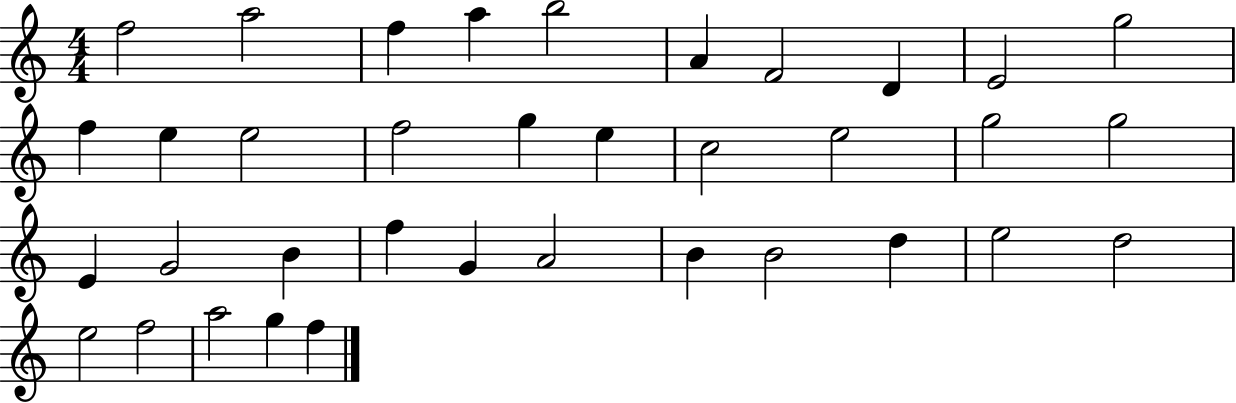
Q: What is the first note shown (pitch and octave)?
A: F5